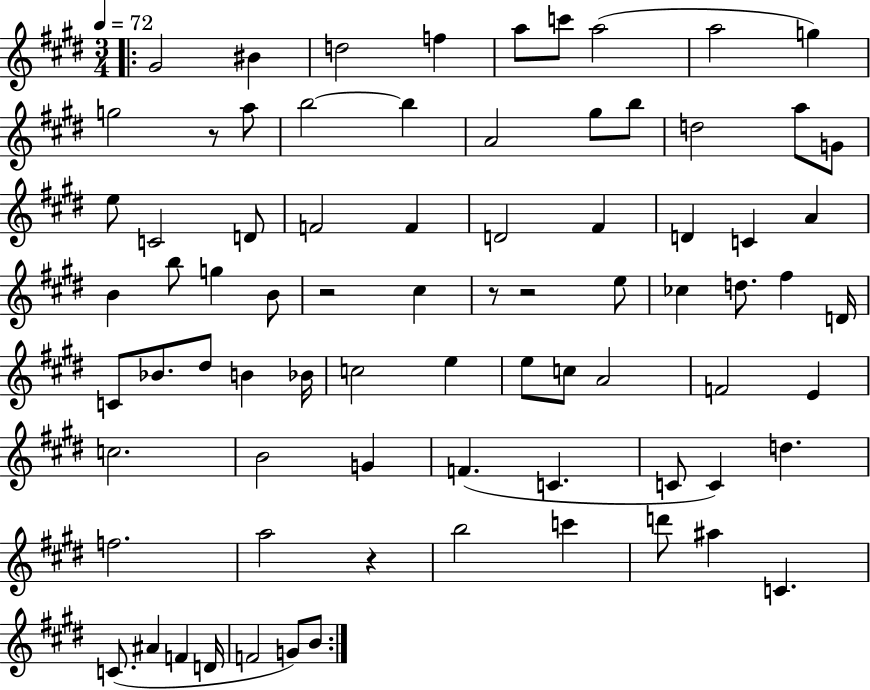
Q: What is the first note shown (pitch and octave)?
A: G#4